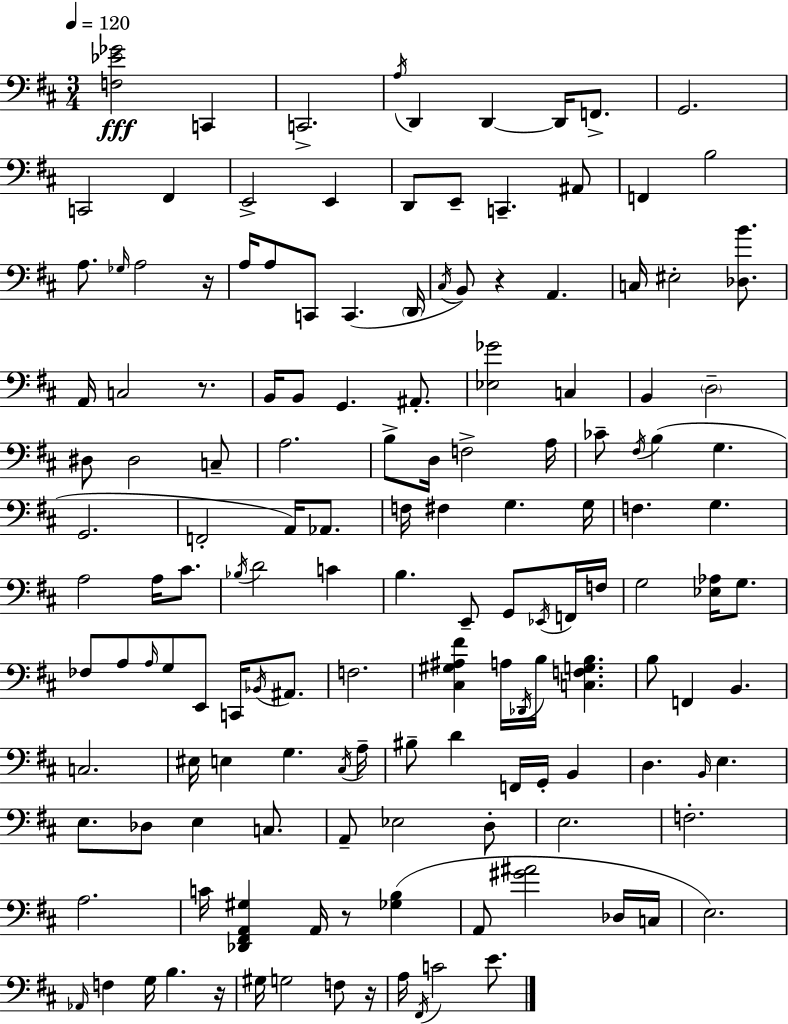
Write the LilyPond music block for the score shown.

{
  \clef bass
  \numericTimeSignature
  \time 3/4
  \key d \major
  \tempo 4 = 120
  <f ees' ges'>2\fff c,4 | c,2.-> | \acciaccatura { a16 } d,4 d,4~ d,16 f,8.-> | g,2. | \break c,2 fis,4 | e,2-> e,4 | d,8 e,8-- c,4.-- ais,8 | f,4 b2 | \break a8. \grace { ges16 } a2 r16 | a16 a8 c,8 c,4.( \parenthesize d,16 | \acciaccatura { cis16 } b,8) r4 a,4. | c16 eis2-. <des b'>8. | \break a,16 c2 r8. | b,16 b,8 g,4. ais,8.-. | <ees ges'>2 c4 | b,4 \parenthesize d2-- | \break dis8 dis2 c8-- | a2. | b8-> d16 f2-> a16 | ces'8-- \acciaccatura { fis16 }( b4 g4. | \break g,2. | f,2-. a,16) aes,8. | f16 fis4 g4. g16 | f4. g4. | \break a2 a16 cis'8. | \acciaccatura { bes16 } d'2 c'4 | b4. e,8-- g,8 \acciaccatura { ees,16 } f,16 f16 | g2 <ees aes>16 g8. | \break fes8 a8 \grace { a16 } g8 e,8 c,16 \acciaccatura { bes,16 } ais,8. | f2. | <cis gis ais fis'>4 a16 \acciaccatura { des,16 } b16 <c f g b>4. | b8 f,4 b,4. | \break c2. | eis16 e4 g4. \acciaccatura { cis16 } a16-- | bis8-- d'4 f,16 g,16-. b,4 | d4. \grace { b,16 } e4. | \break e8. des8 e4 c8. | a,8-- ees2 d8-. | e2. | f2.-. | \break a2. | c'16 <des, fis, a, gis>4 a,16 r8 <ges b>4( | a,8 <gis' ais'>2 des16 c16 | e2.) | \break \grace { aes,16 } f4 g16 b4. r16 | gis16 g2 f8 r16 | a16 \acciaccatura { fis,16 } c'2 e'8. | \bar "|."
}